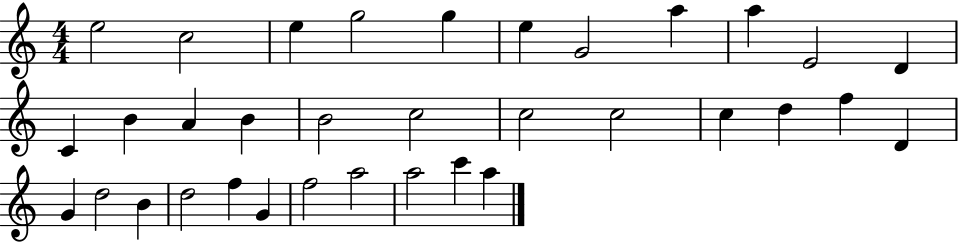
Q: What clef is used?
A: treble